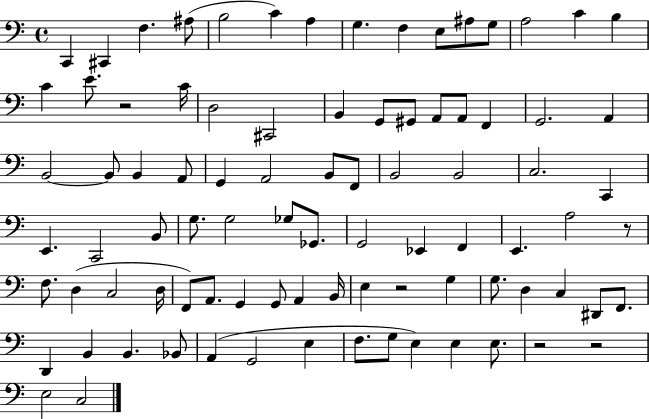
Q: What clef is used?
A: bass